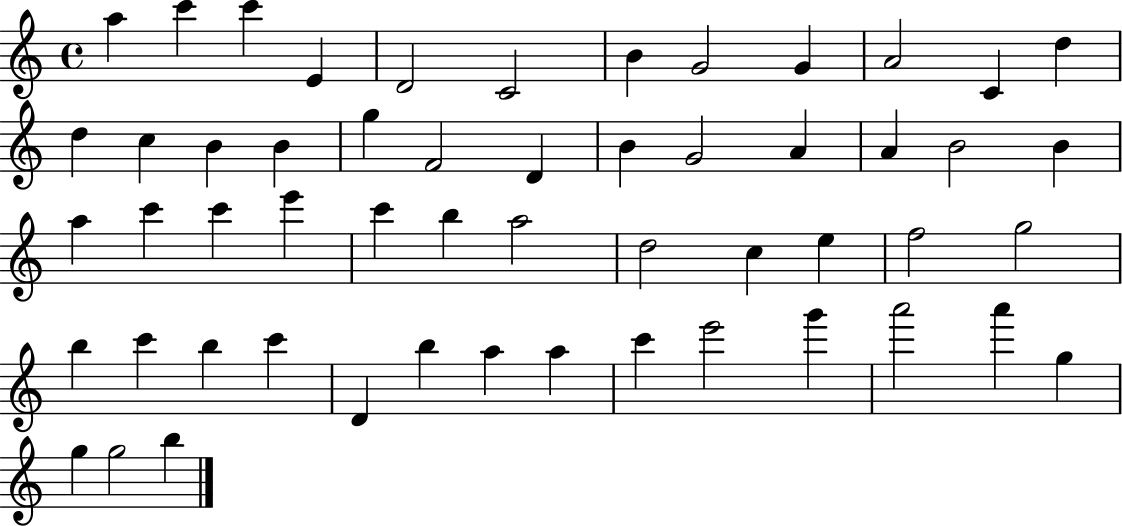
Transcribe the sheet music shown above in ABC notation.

X:1
T:
M:C
L:1/8
K:C
a2 c'2 c'2 E2 | D4 C4 | B2 G4 G2 | A4 C2 d2 |
d2 c2 B2 B2 | g2 F4 D2 | B2 G4 A2 | A2 B4 B2 |
a2 c'2 c'2 e'2 | c'2 b2 a4 | d4 c2 e2 | f4 g4 |
b2 c'2 b2 c'2 | D2 b2 a2 a2 | c'2 e'4 g'2 | a'4 a'2 g2 |
g2 g4 b2 |]